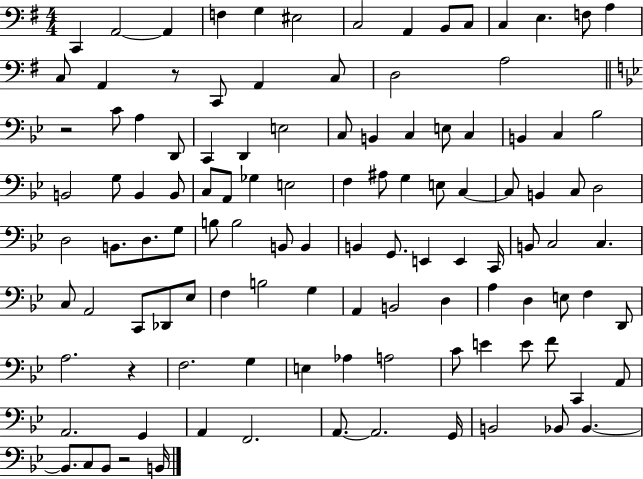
{
  \clef bass
  \numericTimeSignature
  \time 4/4
  \key g \major
  c,4 a,2~ a,4 | f4 g4 eis2 | c2 a,4 b,8 c8 | c4 e4. f8 a4 | \break c8 a,4 r8 c,8 a,4 c8 | d2 a2 | \bar "||" \break \key g \minor r2 c'8 a4 d,8 | c,4 d,4 e2 | c8 b,4 c4 e8 c4 | b,4 c4 bes2 | \break b,2 g8 b,4 b,8 | c8 a,8 ges4 e2 | f4 ais8 g4 e8 c4~ | c8 b,4 c8 d2 | \break d2 b,8. d8. g8 | b8 b2 b,8 b,4 | b,4 g,8. e,4 e,4 c,16 | b,8 c2 c4. | \break c8 a,2 c,8 des,8 ees8 | f4 b2 g4 | a,4 b,2 d4 | a4 d4 e8 f4 d,8 | \break a2. r4 | f2. g4 | e4 aes4 a2 | c'8 e'4 e'8 f'8 c,4 a,8 | \break a,2. g,4 | a,4 f,2. | a,8.~ a,2. g,16 | b,2 bes,8 bes,4.~ | \break bes,8. c8 bes,8 r2 b,16 | \bar "|."
}